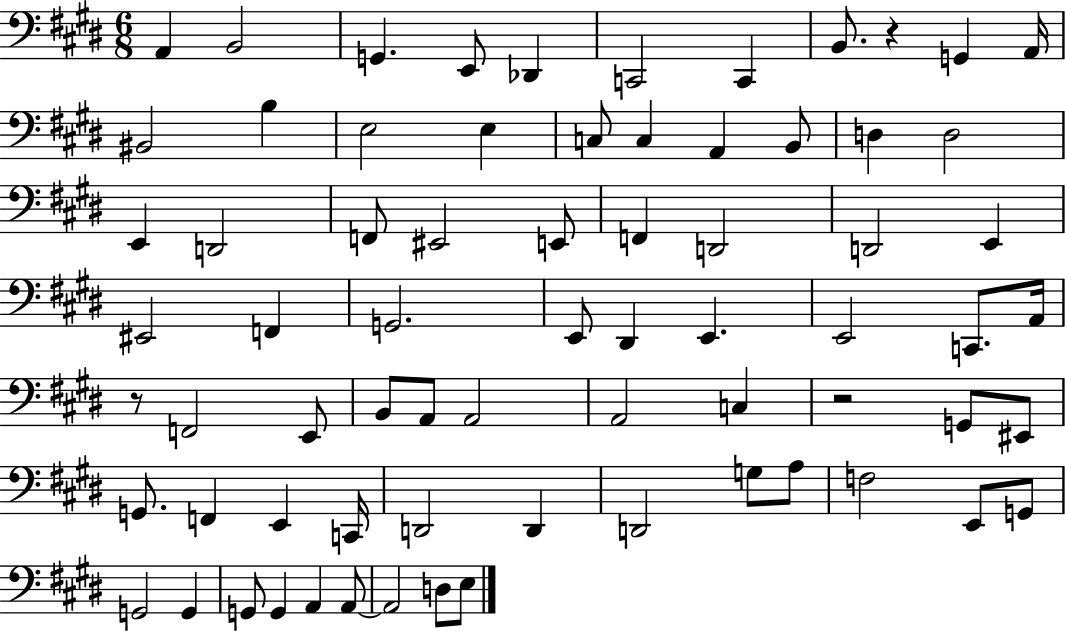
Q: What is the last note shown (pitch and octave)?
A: E3